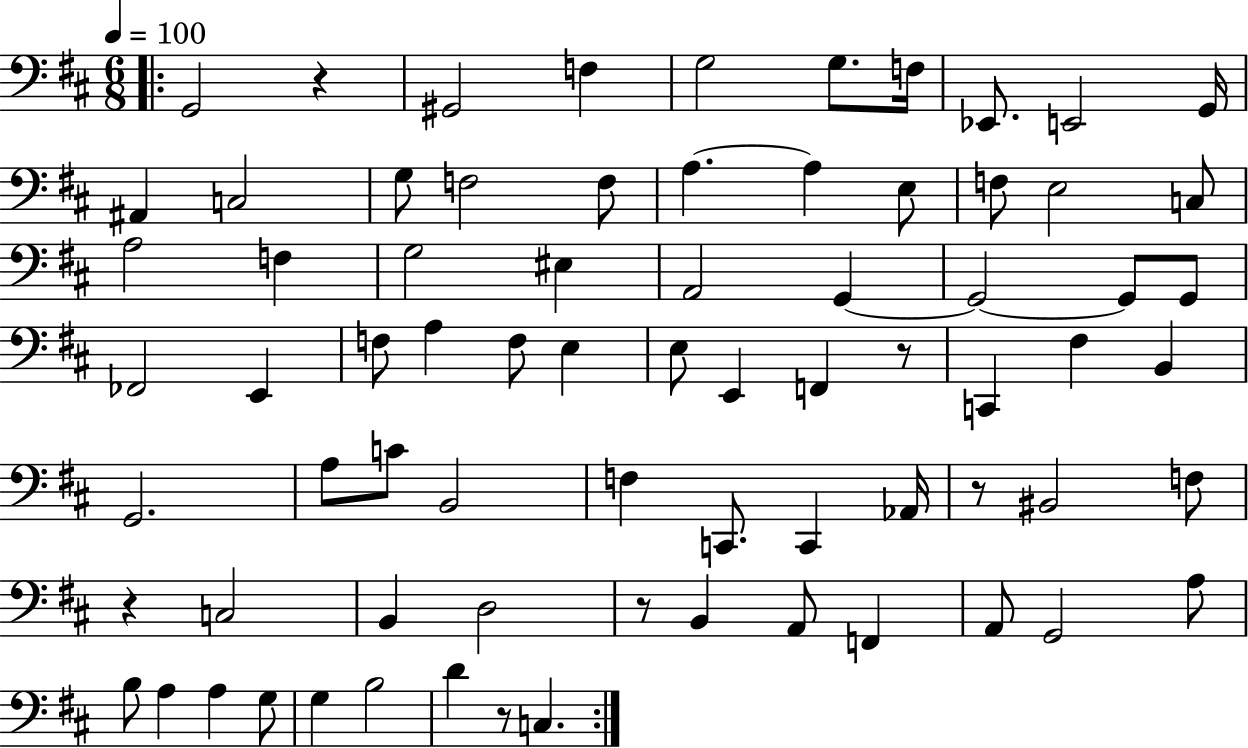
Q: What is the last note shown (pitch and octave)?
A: C3